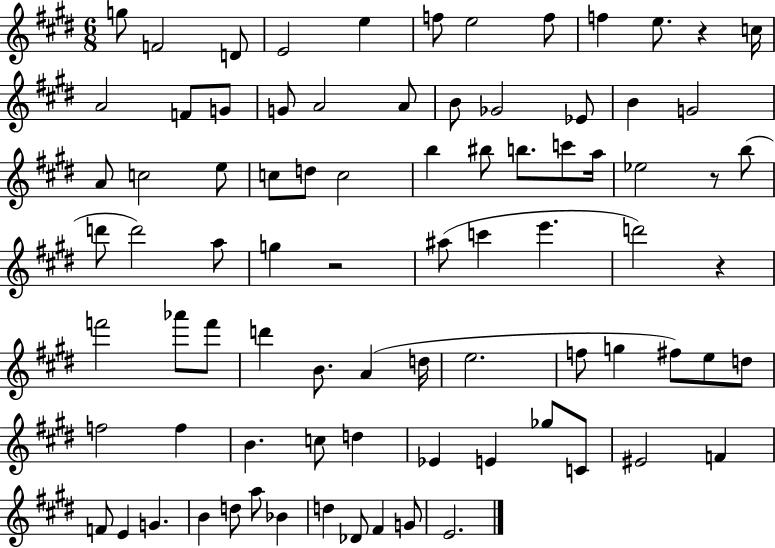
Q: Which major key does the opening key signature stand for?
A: E major